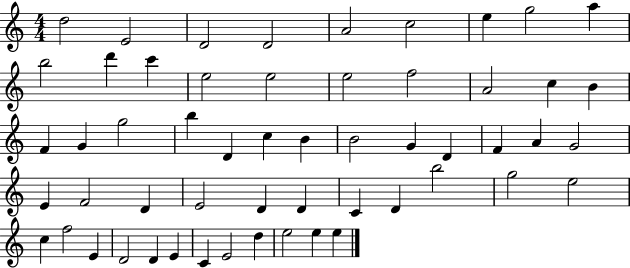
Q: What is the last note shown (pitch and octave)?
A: E5